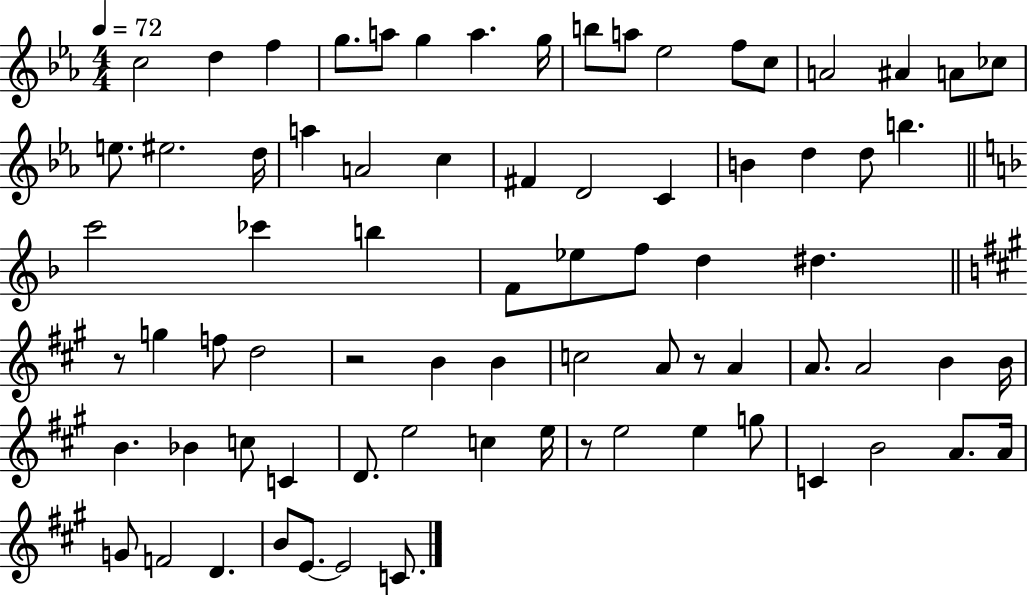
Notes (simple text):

C5/h D5/q F5/q G5/e. A5/e G5/q A5/q. G5/s B5/e A5/e Eb5/h F5/e C5/e A4/h A#4/q A4/e Cb5/e E5/e. E#5/h. D5/s A5/q A4/h C5/q F#4/q D4/h C4/q B4/q D5/q D5/e B5/q. C6/h Cb6/q B5/q F4/e Eb5/e F5/e D5/q D#5/q. R/e G5/q F5/e D5/h R/h B4/q B4/q C5/h A4/e R/e A4/q A4/e. A4/h B4/q B4/s B4/q. Bb4/q C5/e C4/q D4/e. E5/h C5/q E5/s R/e E5/h E5/q G5/e C4/q B4/h A4/e. A4/s G4/e F4/h D4/q. B4/e E4/e. E4/h C4/e.